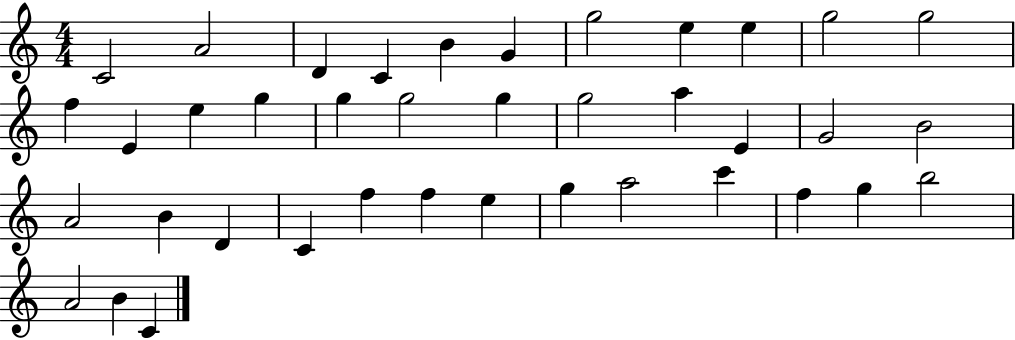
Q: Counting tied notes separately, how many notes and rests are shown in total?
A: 39